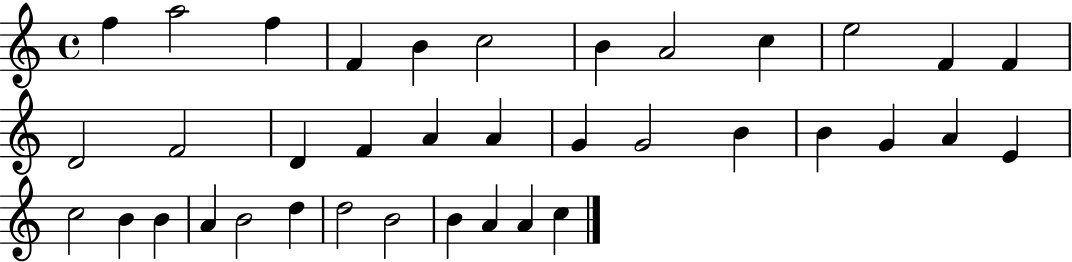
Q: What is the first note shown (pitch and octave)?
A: F5